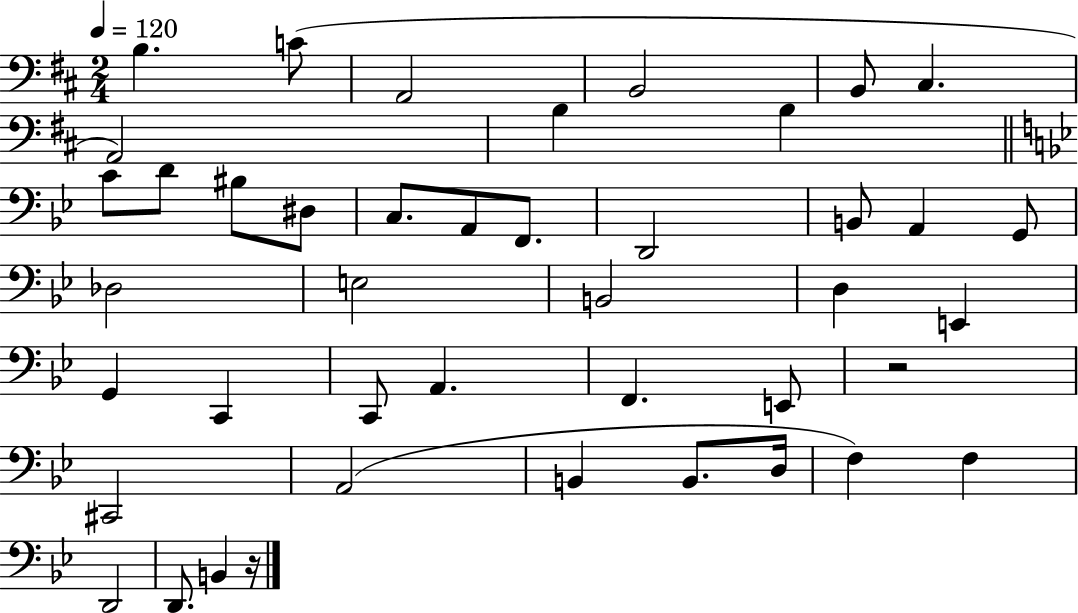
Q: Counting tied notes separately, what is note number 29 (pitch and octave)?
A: A2